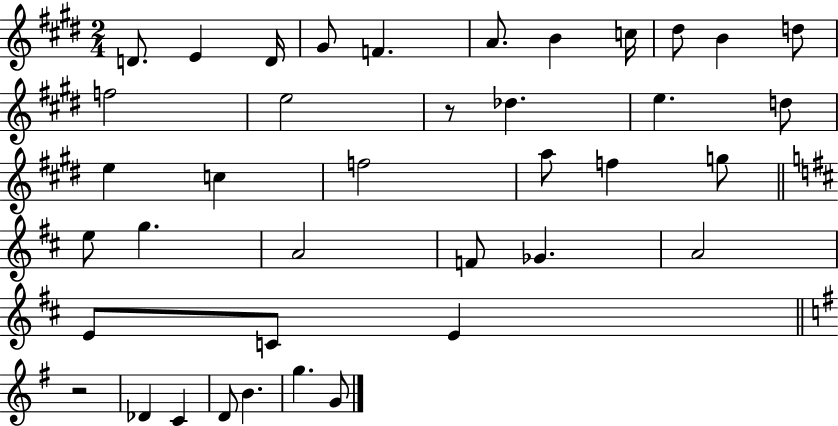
D4/e. E4/q D4/s G#4/e F4/q. A4/e. B4/q C5/s D#5/e B4/q D5/e F5/h E5/h R/e Db5/q. E5/q. D5/e E5/q C5/q F5/h A5/e F5/q G5/e E5/e G5/q. A4/h F4/e Gb4/q. A4/h E4/e C4/e E4/q R/h Db4/q C4/q D4/e B4/q. G5/q. G4/e